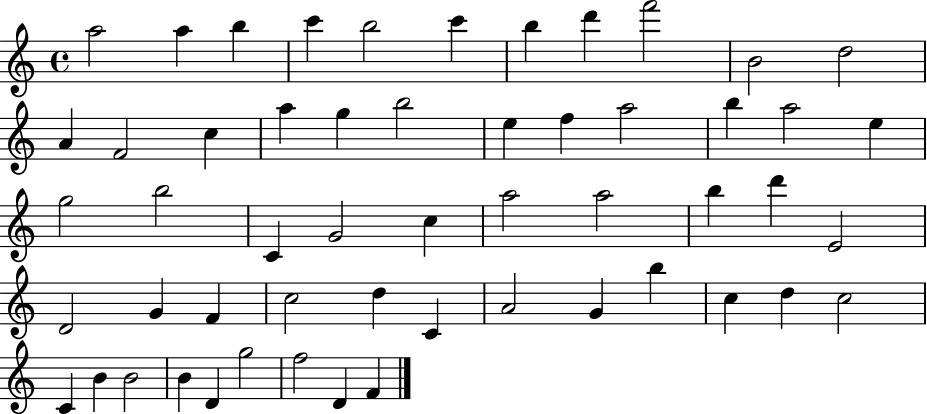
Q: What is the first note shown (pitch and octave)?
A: A5